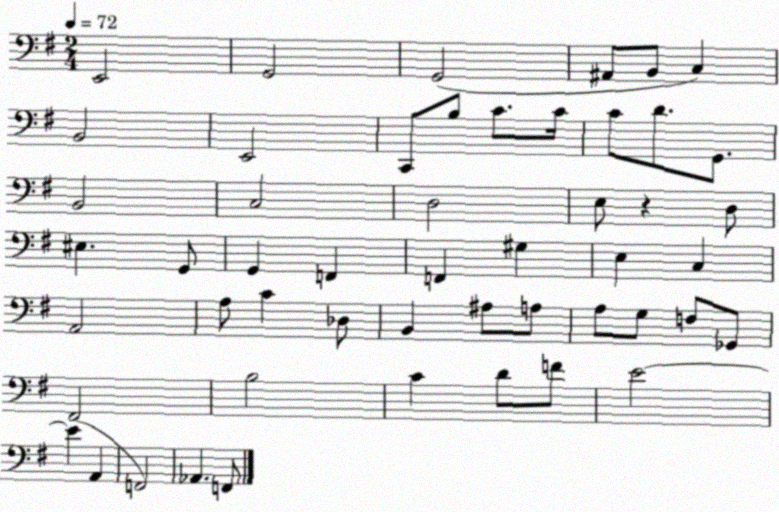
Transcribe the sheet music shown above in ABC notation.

X:1
T:
M:2/4
L:1/8
Q:1/4=72
K:G clef=bass
E,,4 | G,,4 | (G,,4 | ^A,, B,, C,2) |
B,,4 | E,,4 | C,, B, C3/2 C/2 | C D3/2 G,,3/2 |
B,,4 | C,4 | D,4 | E, z2 D, |
^E,3 G,, | G,,2 =F,,2 | =F,,2 ^G,2 | E,2 C,2 |
A,,4 | A, C2 _D, | B,,2 ^A, =A, | A, G, =F, _G,, |
F,,4 | B,4 | C2 D =F | E4- |
(E2 A,,2 | =F,,4) | _A,,3 =F,, |]